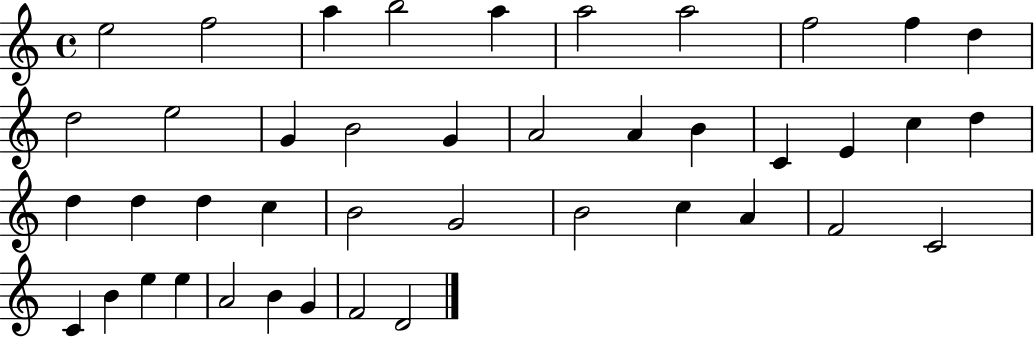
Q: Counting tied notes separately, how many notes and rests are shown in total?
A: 42